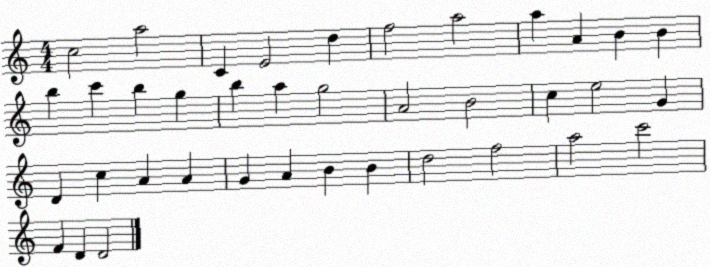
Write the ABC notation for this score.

X:1
T:
M:4/4
L:1/8
K:C
c4 a4 | C2 E4 d2 | f4 a4 | a2 A2 B2 B2 |
b2 c'2 b2 g2 | b2 a2 g4 | A4 B4 | c2 e4 G2 |
D2 c2 A2 A2 | G2 A2 B2 B2 | d4 f4 | a4 c'4 |
F2 D2 D4 |]